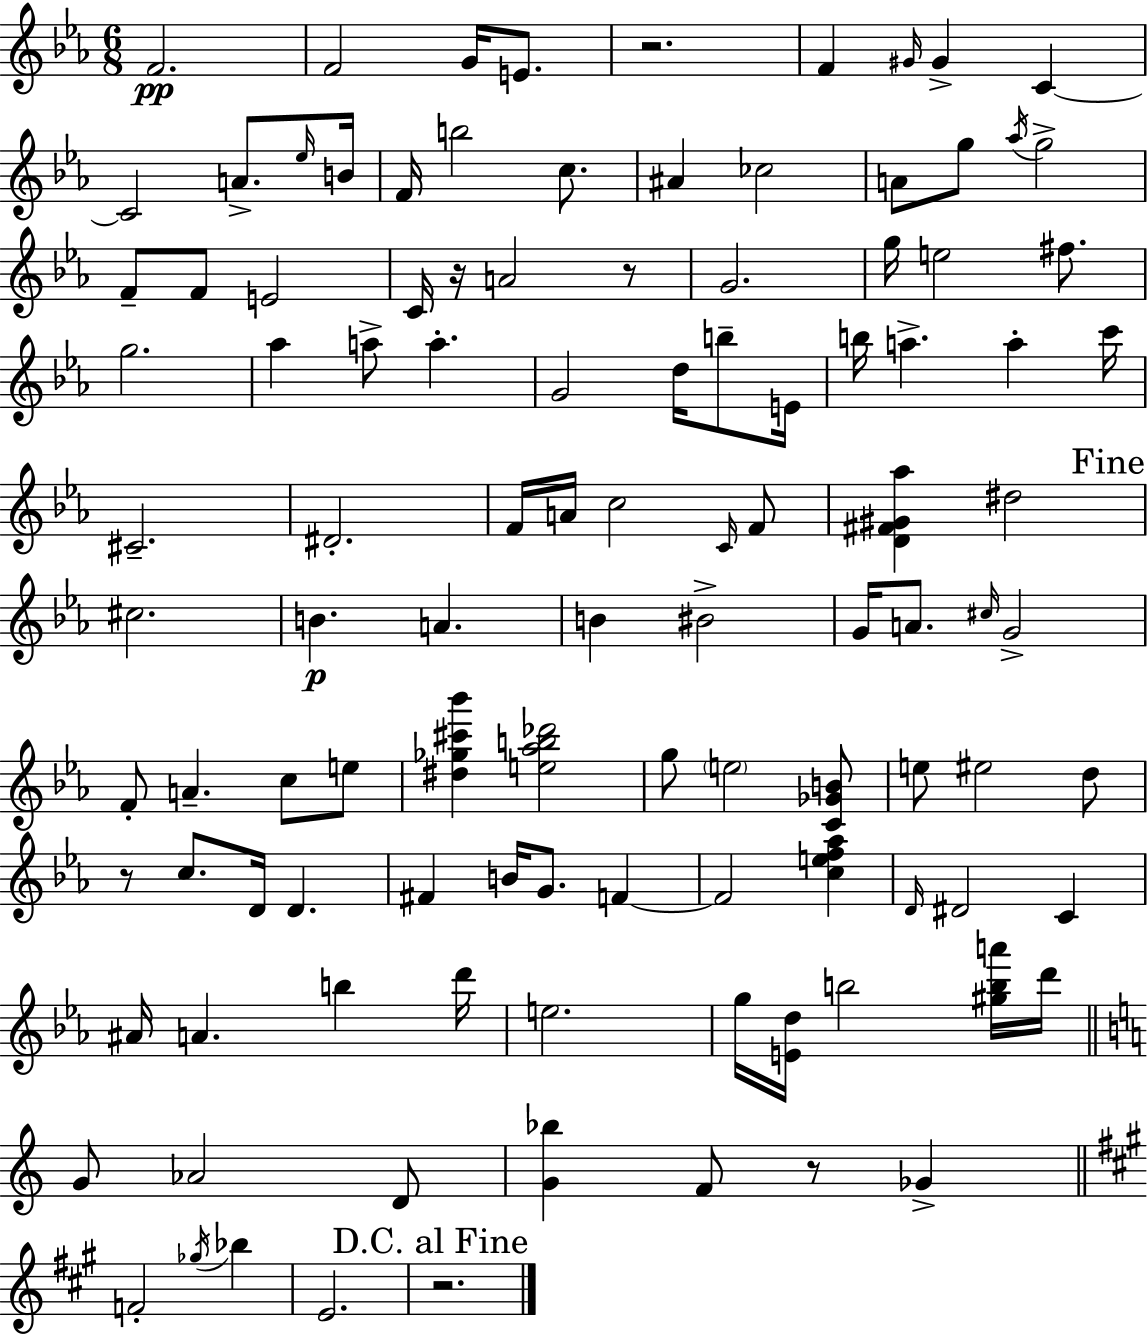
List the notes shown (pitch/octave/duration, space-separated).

F4/h. F4/h G4/s E4/e. R/h. F4/q {G#4/s} G#4/q C4/q C4/h A4/e. {Eb5/s} B4/s F4/s B5/h C5/e. A#4/q Cb5/h A4/e G5/e {Ab5/s} G5/h F4/e F4/e E4/h C4/s R/s A4/h R/e G4/h. G5/s E5/h F#5/e. G5/h. Ab5/q A5/e A5/q. G4/h D5/s B5/e E4/s B5/s A5/q. A5/q C6/s C#4/h. D#4/h. F4/s A4/s C5/h {C4/s} F4/e [D4,F#4,G#4,Ab5]/q D#5/h C#5/h. B4/q. A4/q. B4/q B#4/h G4/s A4/e. {C#5/s} G4/h F4/e A4/q. C5/e E5/e [D#5,Gb5,C#6,Bb6]/q [E5,Ab5,B5,Db6]/h G5/e E5/h [C4,Gb4,B4]/e E5/e E#5/h D5/e R/e C5/e. D4/s D4/q. F#4/q B4/s G4/e. F4/q F4/h [C5,E5,F5,Ab5]/q {D4/s} D#4/h C4/q A#4/s A4/q. B5/q D6/s E5/h. G5/s [E4,D5]/s B5/h [G#5,B5,A6]/s D6/s G4/e Ab4/h D4/e [G4,Bb5]/q F4/e R/e Gb4/q F4/h {Gb5/s} Bb5/q E4/h. R/h.